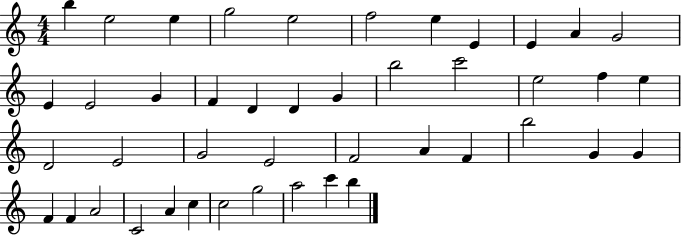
X:1
T:
M:4/4
L:1/8
K:C
b2 e4 e2 | g4 e4 | f4 e2 E2 | E2 A2 G4 |
E2 E4 G2 | F2 D2 D2 G2 | b4 c'4 | e4 f2 e2 |
D4 E4 | G4 E4 | F4 A2 F2 | b4 G2 G2 |
F2 F2 A4 | C4 A2 c2 | c4 g4 | a4 c'2 b2 |]